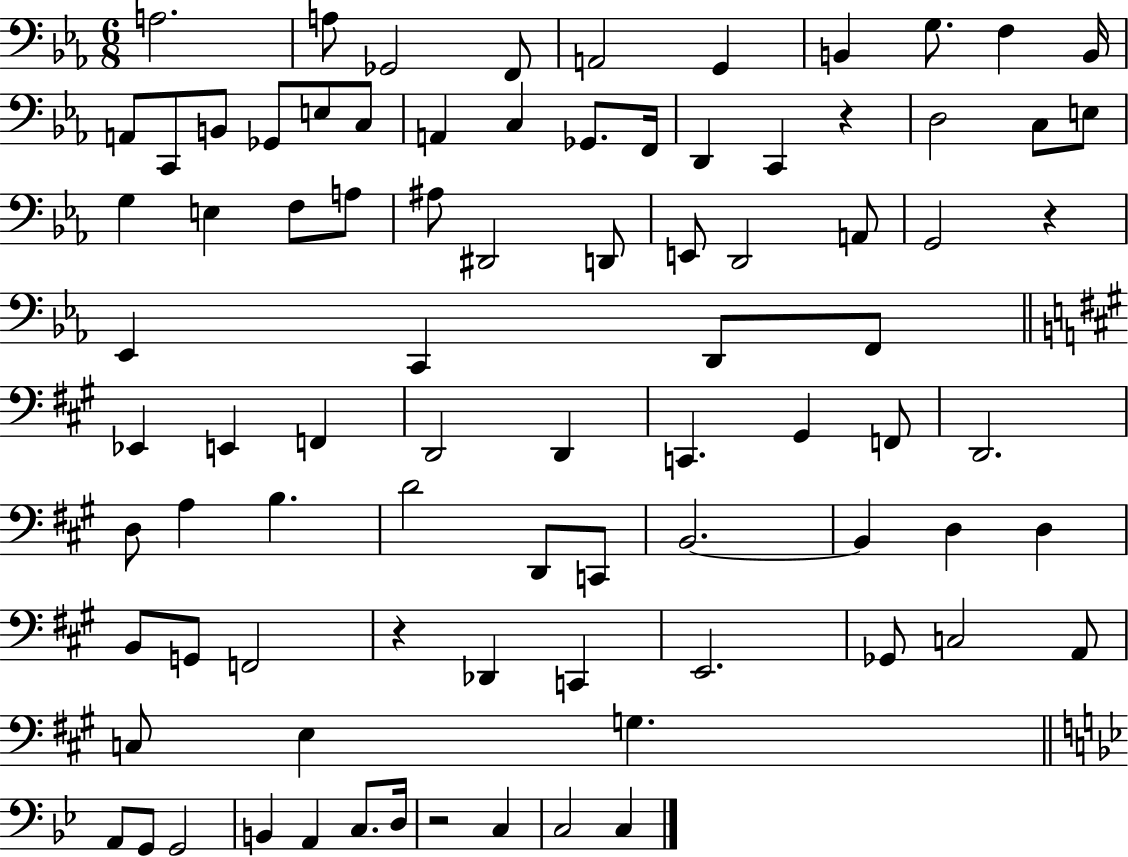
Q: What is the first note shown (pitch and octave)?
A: A3